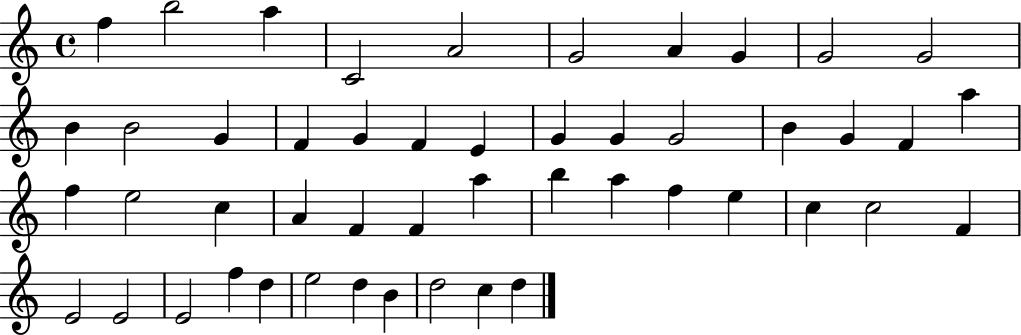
{
  \clef treble
  \time 4/4
  \defaultTimeSignature
  \key c \major
  f''4 b''2 a''4 | c'2 a'2 | g'2 a'4 g'4 | g'2 g'2 | \break b'4 b'2 g'4 | f'4 g'4 f'4 e'4 | g'4 g'4 g'2 | b'4 g'4 f'4 a''4 | \break f''4 e''2 c''4 | a'4 f'4 f'4 a''4 | b''4 a''4 f''4 e''4 | c''4 c''2 f'4 | \break e'2 e'2 | e'2 f''4 d''4 | e''2 d''4 b'4 | d''2 c''4 d''4 | \break \bar "|."
}